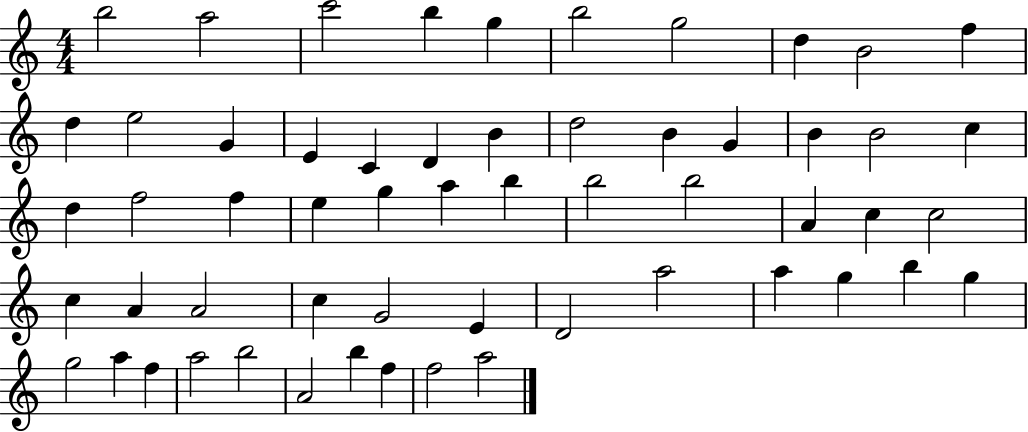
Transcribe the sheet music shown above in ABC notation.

X:1
T:
M:4/4
L:1/8
K:C
b4 a4 | c'4 b2 g2 | b4 g4 | d2 B4 f2 |
d2 e4 G2 | E2 C2 D2 B2 | d4 B2 G2 | B2 B4 c2 |
d2 f4 f2 | e2 g2 a2 b2 | b4 b4 | A2 c2 c4 |
c2 A2 A4 | c2 G4 E2 | D4 a4 | a2 g2 b2 g2 |
g4 a2 f2 | a4 b4 | A4 b2 f2 | f4 a4 |]